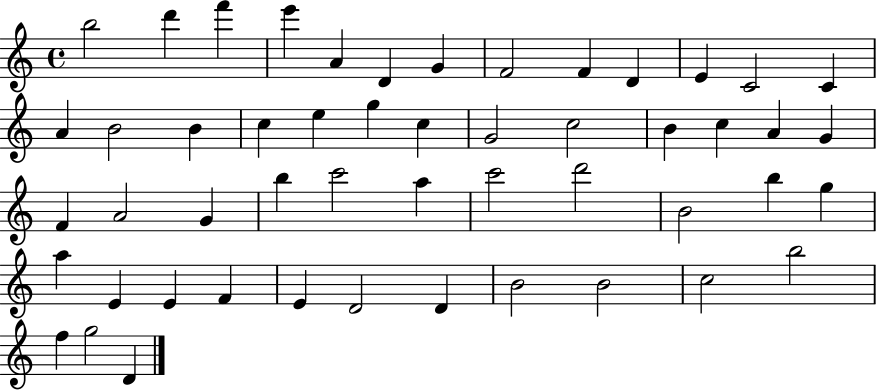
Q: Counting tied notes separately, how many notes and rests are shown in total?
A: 51